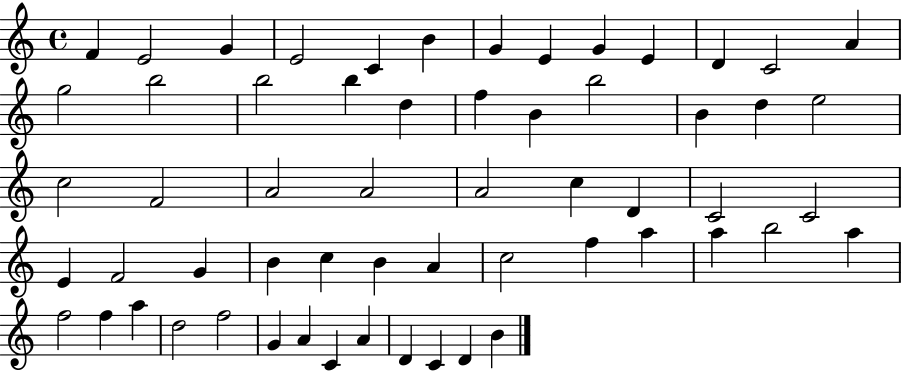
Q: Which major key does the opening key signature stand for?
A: C major